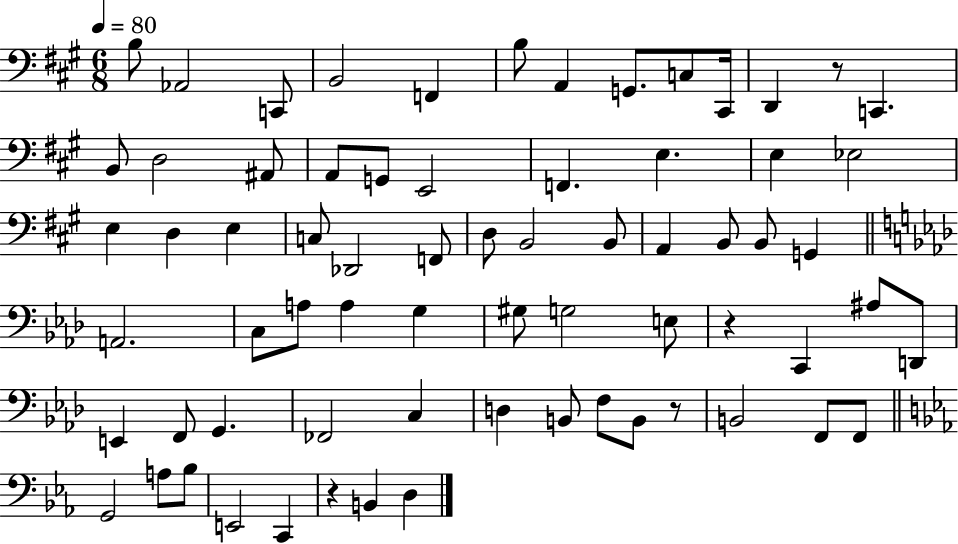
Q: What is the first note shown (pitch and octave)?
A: B3